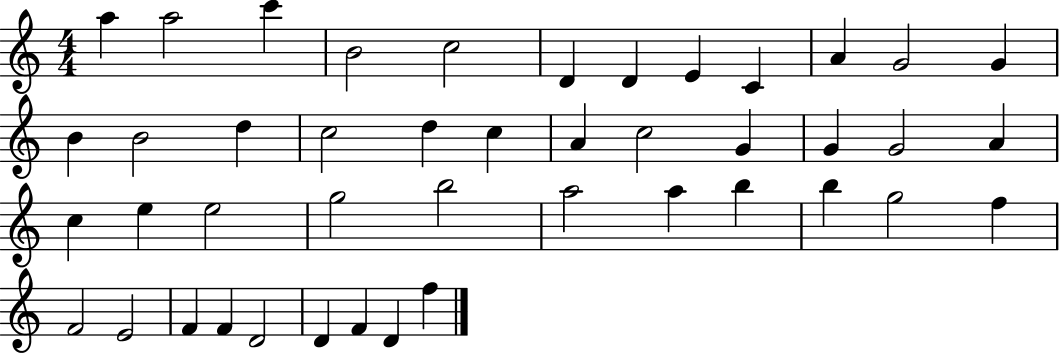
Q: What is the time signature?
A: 4/4